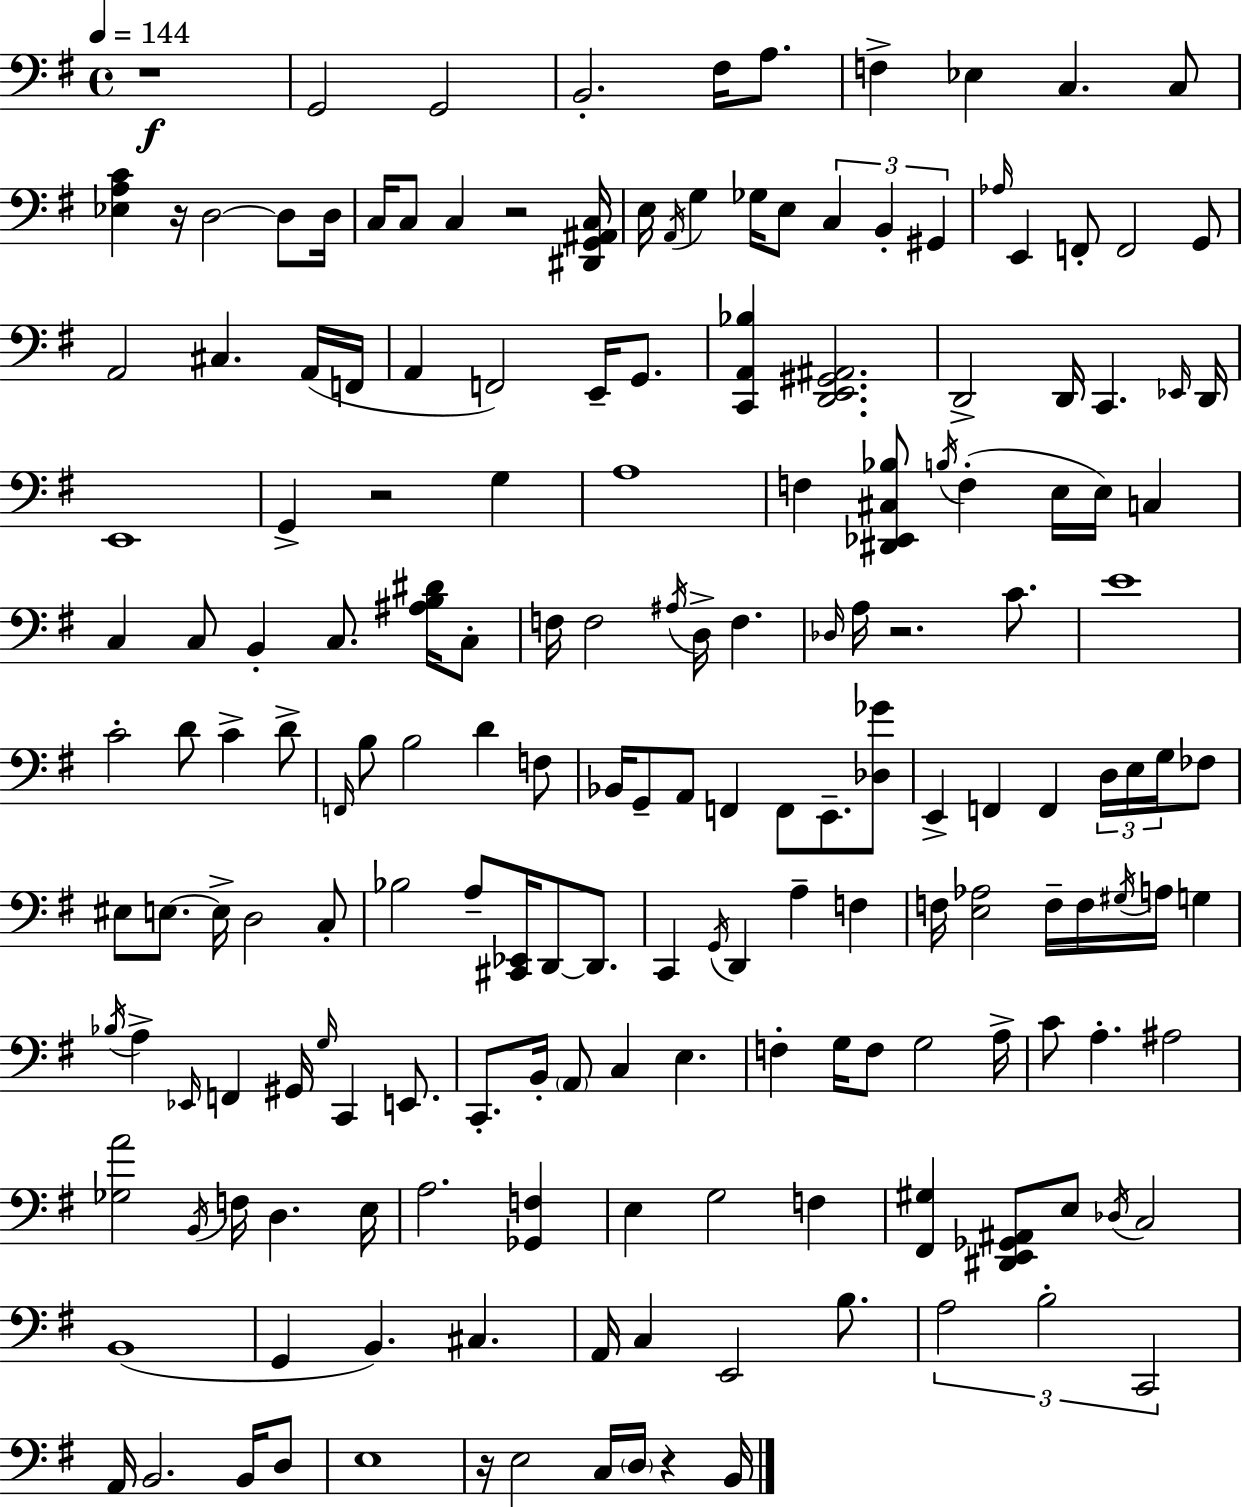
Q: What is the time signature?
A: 4/4